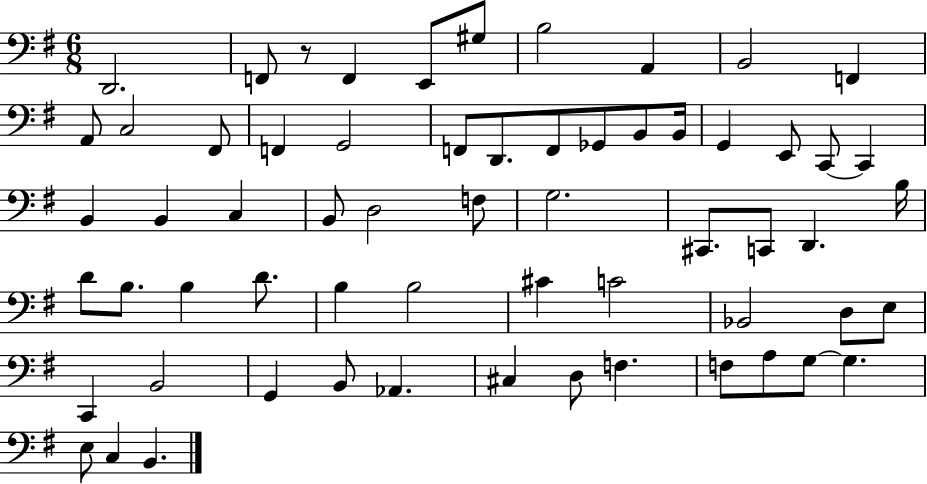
X:1
T:
M:6/8
L:1/8
K:G clef=bass
D,,6 | =F,, z =F,,2 E,, ^G, | B,4 A,,2 | B,,4 =F,,2 |
A,, C,4 F,, | =F,,2 G,,4 | =F,, D,,3/2 =F,, _G,, B,, B,,/2 | G,,2 E,, C,,- C,,2 |
B,,2 B,,2 C,2 | B,, D,4 =F, | G,6 | ^C,,3/2 =C,, D,,3 B,/2 |
D B,3/2 B,2 D3/2 | B,2 B,4 | ^C2 =C4 | _B,,4 D, E, |
C,,2 B,,4 | G,,2 B,, _A,,3 | ^C,2 D, =F,3 | =F, A, G,- G,3 |
E, C,2 B,,3 |]